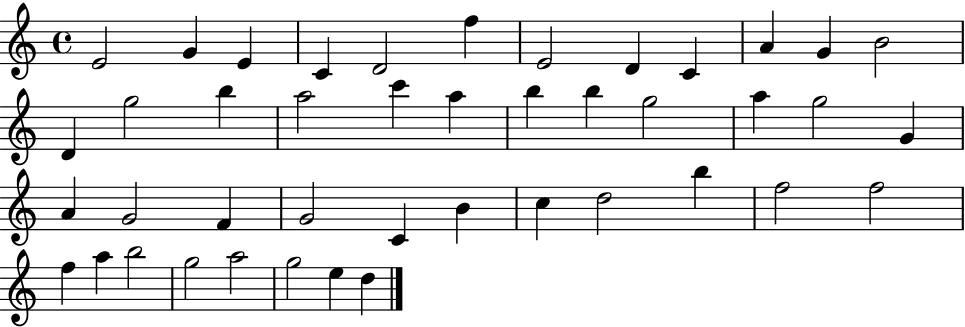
E4/h G4/q E4/q C4/q D4/h F5/q E4/h D4/q C4/q A4/q G4/q B4/h D4/q G5/h B5/q A5/h C6/q A5/q B5/q B5/q G5/h A5/q G5/h G4/q A4/q G4/h F4/q G4/h C4/q B4/q C5/q D5/h B5/q F5/h F5/h F5/q A5/q B5/h G5/h A5/h G5/h E5/q D5/q